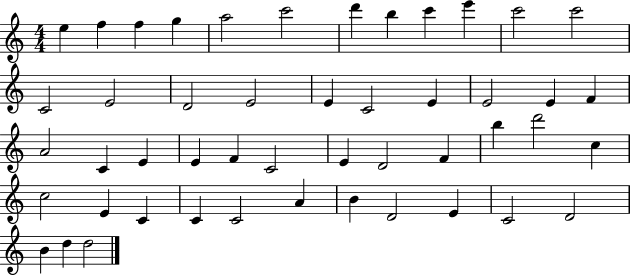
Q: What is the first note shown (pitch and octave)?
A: E5